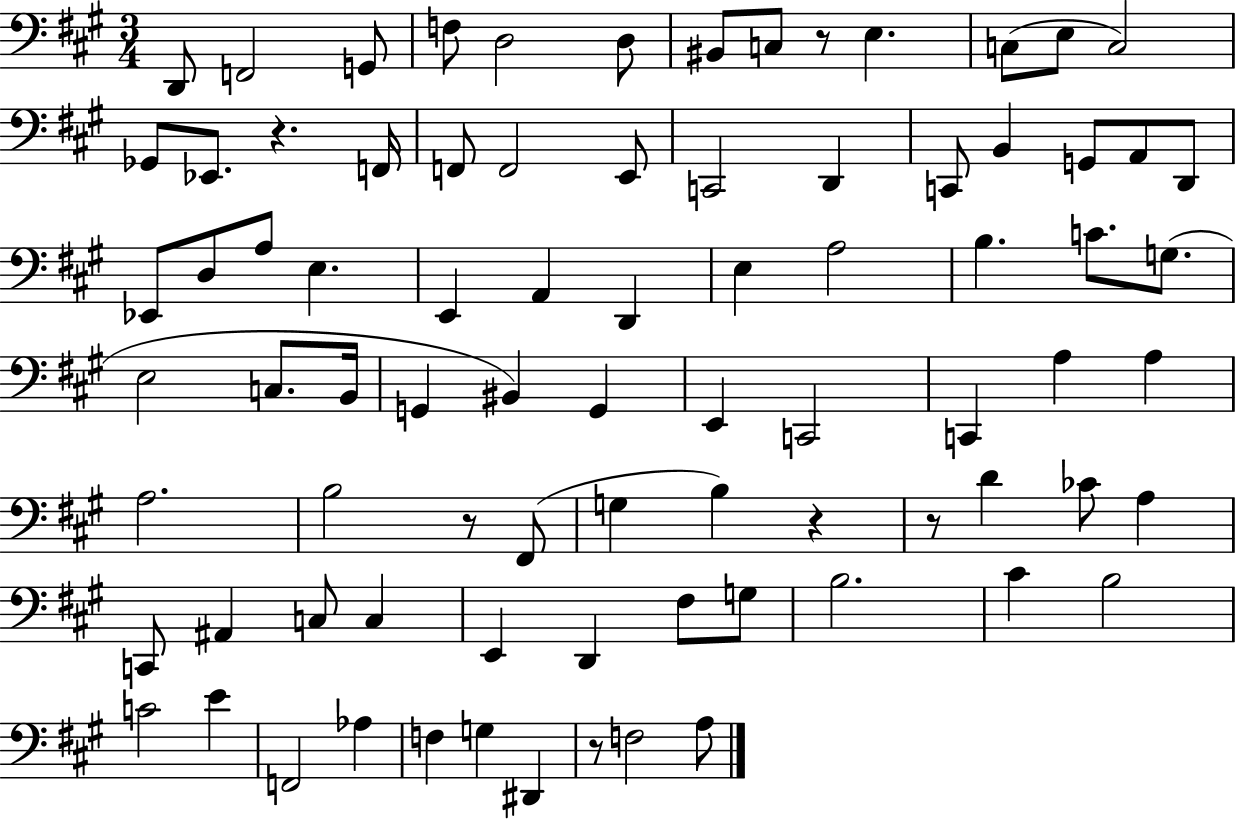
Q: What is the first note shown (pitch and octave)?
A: D2